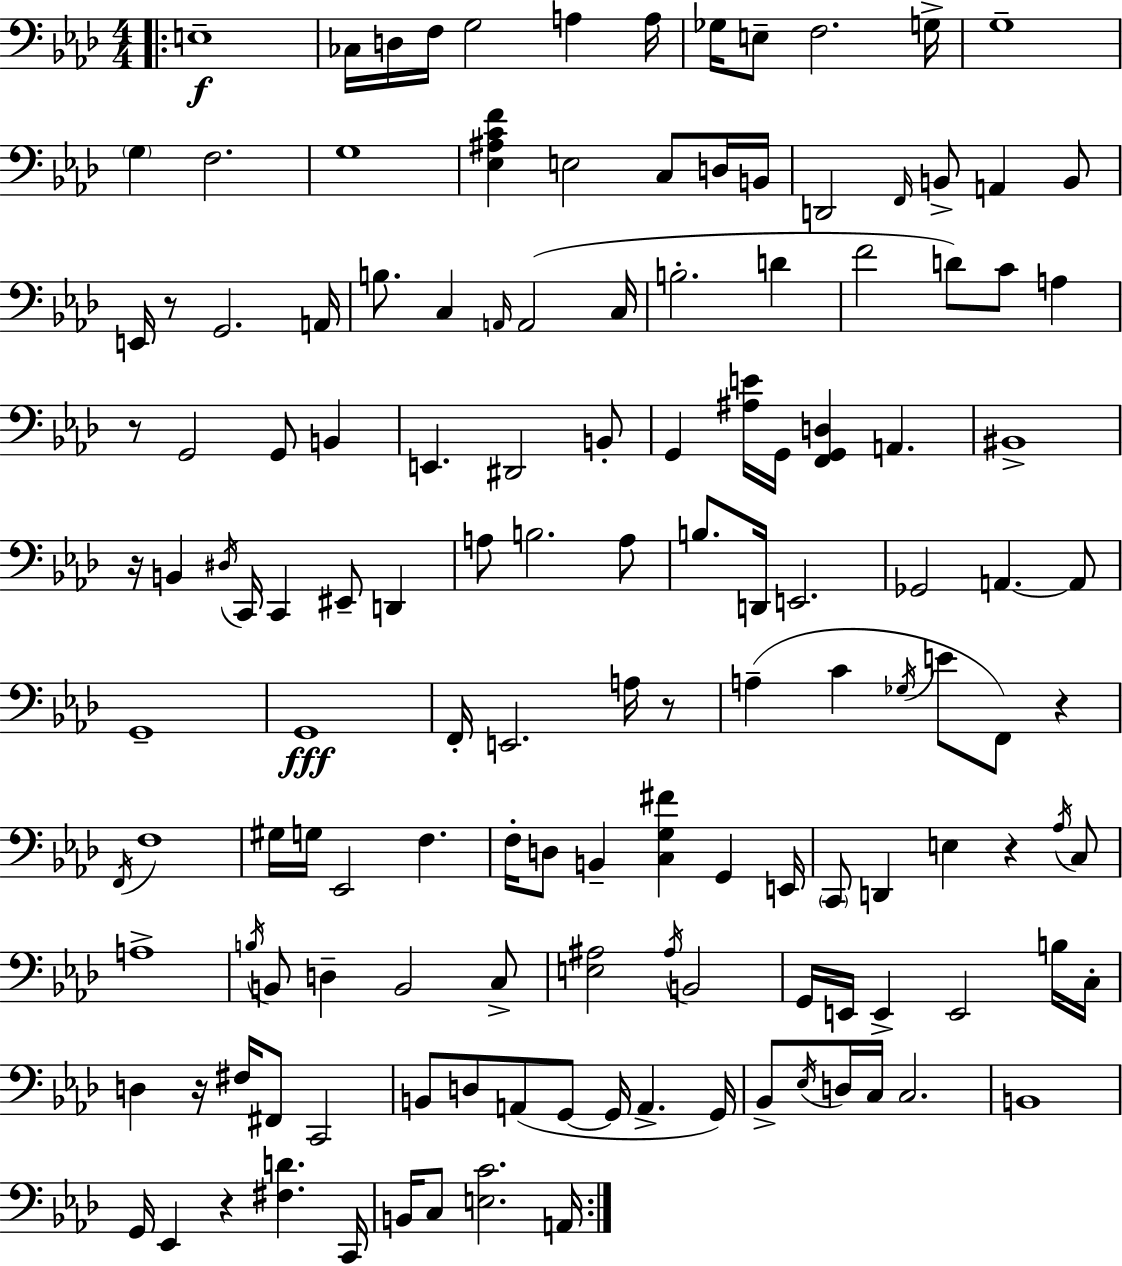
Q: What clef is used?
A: bass